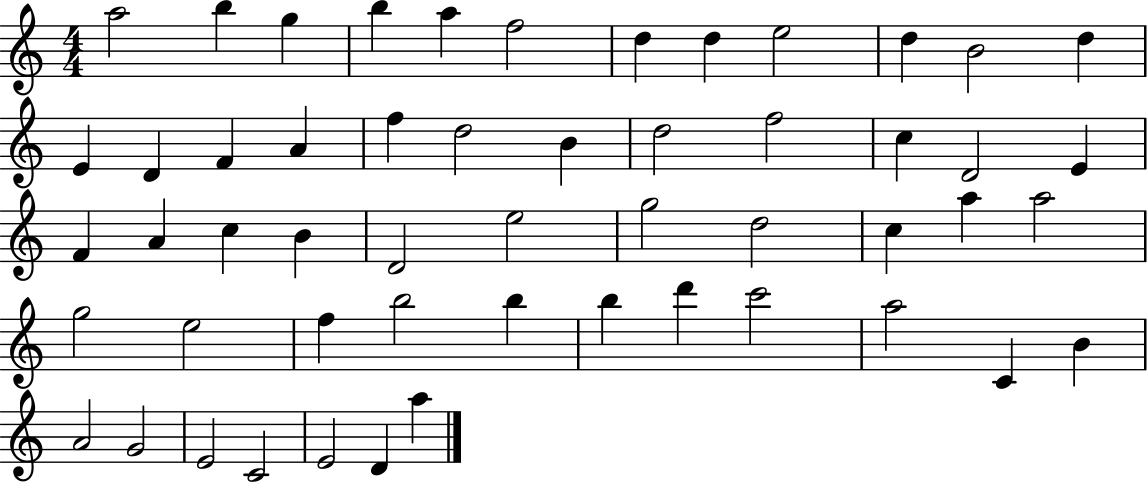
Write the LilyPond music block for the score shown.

{
  \clef treble
  \numericTimeSignature
  \time 4/4
  \key c \major
  a''2 b''4 g''4 | b''4 a''4 f''2 | d''4 d''4 e''2 | d''4 b'2 d''4 | \break e'4 d'4 f'4 a'4 | f''4 d''2 b'4 | d''2 f''2 | c''4 d'2 e'4 | \break f'4 a'4 c''4 b'4 | d'2 e''2 | g''2 d''2 | c''4 a''4 a''2 | \break g''2 e''2 | f''4 b''2 b''4 | b''4 d'''4 c'''2 | a''2 c'4 b'4 | \break a'2 g'2 | e'2 c'2 | e'2 d'4 a''4 | \bar "|."
}